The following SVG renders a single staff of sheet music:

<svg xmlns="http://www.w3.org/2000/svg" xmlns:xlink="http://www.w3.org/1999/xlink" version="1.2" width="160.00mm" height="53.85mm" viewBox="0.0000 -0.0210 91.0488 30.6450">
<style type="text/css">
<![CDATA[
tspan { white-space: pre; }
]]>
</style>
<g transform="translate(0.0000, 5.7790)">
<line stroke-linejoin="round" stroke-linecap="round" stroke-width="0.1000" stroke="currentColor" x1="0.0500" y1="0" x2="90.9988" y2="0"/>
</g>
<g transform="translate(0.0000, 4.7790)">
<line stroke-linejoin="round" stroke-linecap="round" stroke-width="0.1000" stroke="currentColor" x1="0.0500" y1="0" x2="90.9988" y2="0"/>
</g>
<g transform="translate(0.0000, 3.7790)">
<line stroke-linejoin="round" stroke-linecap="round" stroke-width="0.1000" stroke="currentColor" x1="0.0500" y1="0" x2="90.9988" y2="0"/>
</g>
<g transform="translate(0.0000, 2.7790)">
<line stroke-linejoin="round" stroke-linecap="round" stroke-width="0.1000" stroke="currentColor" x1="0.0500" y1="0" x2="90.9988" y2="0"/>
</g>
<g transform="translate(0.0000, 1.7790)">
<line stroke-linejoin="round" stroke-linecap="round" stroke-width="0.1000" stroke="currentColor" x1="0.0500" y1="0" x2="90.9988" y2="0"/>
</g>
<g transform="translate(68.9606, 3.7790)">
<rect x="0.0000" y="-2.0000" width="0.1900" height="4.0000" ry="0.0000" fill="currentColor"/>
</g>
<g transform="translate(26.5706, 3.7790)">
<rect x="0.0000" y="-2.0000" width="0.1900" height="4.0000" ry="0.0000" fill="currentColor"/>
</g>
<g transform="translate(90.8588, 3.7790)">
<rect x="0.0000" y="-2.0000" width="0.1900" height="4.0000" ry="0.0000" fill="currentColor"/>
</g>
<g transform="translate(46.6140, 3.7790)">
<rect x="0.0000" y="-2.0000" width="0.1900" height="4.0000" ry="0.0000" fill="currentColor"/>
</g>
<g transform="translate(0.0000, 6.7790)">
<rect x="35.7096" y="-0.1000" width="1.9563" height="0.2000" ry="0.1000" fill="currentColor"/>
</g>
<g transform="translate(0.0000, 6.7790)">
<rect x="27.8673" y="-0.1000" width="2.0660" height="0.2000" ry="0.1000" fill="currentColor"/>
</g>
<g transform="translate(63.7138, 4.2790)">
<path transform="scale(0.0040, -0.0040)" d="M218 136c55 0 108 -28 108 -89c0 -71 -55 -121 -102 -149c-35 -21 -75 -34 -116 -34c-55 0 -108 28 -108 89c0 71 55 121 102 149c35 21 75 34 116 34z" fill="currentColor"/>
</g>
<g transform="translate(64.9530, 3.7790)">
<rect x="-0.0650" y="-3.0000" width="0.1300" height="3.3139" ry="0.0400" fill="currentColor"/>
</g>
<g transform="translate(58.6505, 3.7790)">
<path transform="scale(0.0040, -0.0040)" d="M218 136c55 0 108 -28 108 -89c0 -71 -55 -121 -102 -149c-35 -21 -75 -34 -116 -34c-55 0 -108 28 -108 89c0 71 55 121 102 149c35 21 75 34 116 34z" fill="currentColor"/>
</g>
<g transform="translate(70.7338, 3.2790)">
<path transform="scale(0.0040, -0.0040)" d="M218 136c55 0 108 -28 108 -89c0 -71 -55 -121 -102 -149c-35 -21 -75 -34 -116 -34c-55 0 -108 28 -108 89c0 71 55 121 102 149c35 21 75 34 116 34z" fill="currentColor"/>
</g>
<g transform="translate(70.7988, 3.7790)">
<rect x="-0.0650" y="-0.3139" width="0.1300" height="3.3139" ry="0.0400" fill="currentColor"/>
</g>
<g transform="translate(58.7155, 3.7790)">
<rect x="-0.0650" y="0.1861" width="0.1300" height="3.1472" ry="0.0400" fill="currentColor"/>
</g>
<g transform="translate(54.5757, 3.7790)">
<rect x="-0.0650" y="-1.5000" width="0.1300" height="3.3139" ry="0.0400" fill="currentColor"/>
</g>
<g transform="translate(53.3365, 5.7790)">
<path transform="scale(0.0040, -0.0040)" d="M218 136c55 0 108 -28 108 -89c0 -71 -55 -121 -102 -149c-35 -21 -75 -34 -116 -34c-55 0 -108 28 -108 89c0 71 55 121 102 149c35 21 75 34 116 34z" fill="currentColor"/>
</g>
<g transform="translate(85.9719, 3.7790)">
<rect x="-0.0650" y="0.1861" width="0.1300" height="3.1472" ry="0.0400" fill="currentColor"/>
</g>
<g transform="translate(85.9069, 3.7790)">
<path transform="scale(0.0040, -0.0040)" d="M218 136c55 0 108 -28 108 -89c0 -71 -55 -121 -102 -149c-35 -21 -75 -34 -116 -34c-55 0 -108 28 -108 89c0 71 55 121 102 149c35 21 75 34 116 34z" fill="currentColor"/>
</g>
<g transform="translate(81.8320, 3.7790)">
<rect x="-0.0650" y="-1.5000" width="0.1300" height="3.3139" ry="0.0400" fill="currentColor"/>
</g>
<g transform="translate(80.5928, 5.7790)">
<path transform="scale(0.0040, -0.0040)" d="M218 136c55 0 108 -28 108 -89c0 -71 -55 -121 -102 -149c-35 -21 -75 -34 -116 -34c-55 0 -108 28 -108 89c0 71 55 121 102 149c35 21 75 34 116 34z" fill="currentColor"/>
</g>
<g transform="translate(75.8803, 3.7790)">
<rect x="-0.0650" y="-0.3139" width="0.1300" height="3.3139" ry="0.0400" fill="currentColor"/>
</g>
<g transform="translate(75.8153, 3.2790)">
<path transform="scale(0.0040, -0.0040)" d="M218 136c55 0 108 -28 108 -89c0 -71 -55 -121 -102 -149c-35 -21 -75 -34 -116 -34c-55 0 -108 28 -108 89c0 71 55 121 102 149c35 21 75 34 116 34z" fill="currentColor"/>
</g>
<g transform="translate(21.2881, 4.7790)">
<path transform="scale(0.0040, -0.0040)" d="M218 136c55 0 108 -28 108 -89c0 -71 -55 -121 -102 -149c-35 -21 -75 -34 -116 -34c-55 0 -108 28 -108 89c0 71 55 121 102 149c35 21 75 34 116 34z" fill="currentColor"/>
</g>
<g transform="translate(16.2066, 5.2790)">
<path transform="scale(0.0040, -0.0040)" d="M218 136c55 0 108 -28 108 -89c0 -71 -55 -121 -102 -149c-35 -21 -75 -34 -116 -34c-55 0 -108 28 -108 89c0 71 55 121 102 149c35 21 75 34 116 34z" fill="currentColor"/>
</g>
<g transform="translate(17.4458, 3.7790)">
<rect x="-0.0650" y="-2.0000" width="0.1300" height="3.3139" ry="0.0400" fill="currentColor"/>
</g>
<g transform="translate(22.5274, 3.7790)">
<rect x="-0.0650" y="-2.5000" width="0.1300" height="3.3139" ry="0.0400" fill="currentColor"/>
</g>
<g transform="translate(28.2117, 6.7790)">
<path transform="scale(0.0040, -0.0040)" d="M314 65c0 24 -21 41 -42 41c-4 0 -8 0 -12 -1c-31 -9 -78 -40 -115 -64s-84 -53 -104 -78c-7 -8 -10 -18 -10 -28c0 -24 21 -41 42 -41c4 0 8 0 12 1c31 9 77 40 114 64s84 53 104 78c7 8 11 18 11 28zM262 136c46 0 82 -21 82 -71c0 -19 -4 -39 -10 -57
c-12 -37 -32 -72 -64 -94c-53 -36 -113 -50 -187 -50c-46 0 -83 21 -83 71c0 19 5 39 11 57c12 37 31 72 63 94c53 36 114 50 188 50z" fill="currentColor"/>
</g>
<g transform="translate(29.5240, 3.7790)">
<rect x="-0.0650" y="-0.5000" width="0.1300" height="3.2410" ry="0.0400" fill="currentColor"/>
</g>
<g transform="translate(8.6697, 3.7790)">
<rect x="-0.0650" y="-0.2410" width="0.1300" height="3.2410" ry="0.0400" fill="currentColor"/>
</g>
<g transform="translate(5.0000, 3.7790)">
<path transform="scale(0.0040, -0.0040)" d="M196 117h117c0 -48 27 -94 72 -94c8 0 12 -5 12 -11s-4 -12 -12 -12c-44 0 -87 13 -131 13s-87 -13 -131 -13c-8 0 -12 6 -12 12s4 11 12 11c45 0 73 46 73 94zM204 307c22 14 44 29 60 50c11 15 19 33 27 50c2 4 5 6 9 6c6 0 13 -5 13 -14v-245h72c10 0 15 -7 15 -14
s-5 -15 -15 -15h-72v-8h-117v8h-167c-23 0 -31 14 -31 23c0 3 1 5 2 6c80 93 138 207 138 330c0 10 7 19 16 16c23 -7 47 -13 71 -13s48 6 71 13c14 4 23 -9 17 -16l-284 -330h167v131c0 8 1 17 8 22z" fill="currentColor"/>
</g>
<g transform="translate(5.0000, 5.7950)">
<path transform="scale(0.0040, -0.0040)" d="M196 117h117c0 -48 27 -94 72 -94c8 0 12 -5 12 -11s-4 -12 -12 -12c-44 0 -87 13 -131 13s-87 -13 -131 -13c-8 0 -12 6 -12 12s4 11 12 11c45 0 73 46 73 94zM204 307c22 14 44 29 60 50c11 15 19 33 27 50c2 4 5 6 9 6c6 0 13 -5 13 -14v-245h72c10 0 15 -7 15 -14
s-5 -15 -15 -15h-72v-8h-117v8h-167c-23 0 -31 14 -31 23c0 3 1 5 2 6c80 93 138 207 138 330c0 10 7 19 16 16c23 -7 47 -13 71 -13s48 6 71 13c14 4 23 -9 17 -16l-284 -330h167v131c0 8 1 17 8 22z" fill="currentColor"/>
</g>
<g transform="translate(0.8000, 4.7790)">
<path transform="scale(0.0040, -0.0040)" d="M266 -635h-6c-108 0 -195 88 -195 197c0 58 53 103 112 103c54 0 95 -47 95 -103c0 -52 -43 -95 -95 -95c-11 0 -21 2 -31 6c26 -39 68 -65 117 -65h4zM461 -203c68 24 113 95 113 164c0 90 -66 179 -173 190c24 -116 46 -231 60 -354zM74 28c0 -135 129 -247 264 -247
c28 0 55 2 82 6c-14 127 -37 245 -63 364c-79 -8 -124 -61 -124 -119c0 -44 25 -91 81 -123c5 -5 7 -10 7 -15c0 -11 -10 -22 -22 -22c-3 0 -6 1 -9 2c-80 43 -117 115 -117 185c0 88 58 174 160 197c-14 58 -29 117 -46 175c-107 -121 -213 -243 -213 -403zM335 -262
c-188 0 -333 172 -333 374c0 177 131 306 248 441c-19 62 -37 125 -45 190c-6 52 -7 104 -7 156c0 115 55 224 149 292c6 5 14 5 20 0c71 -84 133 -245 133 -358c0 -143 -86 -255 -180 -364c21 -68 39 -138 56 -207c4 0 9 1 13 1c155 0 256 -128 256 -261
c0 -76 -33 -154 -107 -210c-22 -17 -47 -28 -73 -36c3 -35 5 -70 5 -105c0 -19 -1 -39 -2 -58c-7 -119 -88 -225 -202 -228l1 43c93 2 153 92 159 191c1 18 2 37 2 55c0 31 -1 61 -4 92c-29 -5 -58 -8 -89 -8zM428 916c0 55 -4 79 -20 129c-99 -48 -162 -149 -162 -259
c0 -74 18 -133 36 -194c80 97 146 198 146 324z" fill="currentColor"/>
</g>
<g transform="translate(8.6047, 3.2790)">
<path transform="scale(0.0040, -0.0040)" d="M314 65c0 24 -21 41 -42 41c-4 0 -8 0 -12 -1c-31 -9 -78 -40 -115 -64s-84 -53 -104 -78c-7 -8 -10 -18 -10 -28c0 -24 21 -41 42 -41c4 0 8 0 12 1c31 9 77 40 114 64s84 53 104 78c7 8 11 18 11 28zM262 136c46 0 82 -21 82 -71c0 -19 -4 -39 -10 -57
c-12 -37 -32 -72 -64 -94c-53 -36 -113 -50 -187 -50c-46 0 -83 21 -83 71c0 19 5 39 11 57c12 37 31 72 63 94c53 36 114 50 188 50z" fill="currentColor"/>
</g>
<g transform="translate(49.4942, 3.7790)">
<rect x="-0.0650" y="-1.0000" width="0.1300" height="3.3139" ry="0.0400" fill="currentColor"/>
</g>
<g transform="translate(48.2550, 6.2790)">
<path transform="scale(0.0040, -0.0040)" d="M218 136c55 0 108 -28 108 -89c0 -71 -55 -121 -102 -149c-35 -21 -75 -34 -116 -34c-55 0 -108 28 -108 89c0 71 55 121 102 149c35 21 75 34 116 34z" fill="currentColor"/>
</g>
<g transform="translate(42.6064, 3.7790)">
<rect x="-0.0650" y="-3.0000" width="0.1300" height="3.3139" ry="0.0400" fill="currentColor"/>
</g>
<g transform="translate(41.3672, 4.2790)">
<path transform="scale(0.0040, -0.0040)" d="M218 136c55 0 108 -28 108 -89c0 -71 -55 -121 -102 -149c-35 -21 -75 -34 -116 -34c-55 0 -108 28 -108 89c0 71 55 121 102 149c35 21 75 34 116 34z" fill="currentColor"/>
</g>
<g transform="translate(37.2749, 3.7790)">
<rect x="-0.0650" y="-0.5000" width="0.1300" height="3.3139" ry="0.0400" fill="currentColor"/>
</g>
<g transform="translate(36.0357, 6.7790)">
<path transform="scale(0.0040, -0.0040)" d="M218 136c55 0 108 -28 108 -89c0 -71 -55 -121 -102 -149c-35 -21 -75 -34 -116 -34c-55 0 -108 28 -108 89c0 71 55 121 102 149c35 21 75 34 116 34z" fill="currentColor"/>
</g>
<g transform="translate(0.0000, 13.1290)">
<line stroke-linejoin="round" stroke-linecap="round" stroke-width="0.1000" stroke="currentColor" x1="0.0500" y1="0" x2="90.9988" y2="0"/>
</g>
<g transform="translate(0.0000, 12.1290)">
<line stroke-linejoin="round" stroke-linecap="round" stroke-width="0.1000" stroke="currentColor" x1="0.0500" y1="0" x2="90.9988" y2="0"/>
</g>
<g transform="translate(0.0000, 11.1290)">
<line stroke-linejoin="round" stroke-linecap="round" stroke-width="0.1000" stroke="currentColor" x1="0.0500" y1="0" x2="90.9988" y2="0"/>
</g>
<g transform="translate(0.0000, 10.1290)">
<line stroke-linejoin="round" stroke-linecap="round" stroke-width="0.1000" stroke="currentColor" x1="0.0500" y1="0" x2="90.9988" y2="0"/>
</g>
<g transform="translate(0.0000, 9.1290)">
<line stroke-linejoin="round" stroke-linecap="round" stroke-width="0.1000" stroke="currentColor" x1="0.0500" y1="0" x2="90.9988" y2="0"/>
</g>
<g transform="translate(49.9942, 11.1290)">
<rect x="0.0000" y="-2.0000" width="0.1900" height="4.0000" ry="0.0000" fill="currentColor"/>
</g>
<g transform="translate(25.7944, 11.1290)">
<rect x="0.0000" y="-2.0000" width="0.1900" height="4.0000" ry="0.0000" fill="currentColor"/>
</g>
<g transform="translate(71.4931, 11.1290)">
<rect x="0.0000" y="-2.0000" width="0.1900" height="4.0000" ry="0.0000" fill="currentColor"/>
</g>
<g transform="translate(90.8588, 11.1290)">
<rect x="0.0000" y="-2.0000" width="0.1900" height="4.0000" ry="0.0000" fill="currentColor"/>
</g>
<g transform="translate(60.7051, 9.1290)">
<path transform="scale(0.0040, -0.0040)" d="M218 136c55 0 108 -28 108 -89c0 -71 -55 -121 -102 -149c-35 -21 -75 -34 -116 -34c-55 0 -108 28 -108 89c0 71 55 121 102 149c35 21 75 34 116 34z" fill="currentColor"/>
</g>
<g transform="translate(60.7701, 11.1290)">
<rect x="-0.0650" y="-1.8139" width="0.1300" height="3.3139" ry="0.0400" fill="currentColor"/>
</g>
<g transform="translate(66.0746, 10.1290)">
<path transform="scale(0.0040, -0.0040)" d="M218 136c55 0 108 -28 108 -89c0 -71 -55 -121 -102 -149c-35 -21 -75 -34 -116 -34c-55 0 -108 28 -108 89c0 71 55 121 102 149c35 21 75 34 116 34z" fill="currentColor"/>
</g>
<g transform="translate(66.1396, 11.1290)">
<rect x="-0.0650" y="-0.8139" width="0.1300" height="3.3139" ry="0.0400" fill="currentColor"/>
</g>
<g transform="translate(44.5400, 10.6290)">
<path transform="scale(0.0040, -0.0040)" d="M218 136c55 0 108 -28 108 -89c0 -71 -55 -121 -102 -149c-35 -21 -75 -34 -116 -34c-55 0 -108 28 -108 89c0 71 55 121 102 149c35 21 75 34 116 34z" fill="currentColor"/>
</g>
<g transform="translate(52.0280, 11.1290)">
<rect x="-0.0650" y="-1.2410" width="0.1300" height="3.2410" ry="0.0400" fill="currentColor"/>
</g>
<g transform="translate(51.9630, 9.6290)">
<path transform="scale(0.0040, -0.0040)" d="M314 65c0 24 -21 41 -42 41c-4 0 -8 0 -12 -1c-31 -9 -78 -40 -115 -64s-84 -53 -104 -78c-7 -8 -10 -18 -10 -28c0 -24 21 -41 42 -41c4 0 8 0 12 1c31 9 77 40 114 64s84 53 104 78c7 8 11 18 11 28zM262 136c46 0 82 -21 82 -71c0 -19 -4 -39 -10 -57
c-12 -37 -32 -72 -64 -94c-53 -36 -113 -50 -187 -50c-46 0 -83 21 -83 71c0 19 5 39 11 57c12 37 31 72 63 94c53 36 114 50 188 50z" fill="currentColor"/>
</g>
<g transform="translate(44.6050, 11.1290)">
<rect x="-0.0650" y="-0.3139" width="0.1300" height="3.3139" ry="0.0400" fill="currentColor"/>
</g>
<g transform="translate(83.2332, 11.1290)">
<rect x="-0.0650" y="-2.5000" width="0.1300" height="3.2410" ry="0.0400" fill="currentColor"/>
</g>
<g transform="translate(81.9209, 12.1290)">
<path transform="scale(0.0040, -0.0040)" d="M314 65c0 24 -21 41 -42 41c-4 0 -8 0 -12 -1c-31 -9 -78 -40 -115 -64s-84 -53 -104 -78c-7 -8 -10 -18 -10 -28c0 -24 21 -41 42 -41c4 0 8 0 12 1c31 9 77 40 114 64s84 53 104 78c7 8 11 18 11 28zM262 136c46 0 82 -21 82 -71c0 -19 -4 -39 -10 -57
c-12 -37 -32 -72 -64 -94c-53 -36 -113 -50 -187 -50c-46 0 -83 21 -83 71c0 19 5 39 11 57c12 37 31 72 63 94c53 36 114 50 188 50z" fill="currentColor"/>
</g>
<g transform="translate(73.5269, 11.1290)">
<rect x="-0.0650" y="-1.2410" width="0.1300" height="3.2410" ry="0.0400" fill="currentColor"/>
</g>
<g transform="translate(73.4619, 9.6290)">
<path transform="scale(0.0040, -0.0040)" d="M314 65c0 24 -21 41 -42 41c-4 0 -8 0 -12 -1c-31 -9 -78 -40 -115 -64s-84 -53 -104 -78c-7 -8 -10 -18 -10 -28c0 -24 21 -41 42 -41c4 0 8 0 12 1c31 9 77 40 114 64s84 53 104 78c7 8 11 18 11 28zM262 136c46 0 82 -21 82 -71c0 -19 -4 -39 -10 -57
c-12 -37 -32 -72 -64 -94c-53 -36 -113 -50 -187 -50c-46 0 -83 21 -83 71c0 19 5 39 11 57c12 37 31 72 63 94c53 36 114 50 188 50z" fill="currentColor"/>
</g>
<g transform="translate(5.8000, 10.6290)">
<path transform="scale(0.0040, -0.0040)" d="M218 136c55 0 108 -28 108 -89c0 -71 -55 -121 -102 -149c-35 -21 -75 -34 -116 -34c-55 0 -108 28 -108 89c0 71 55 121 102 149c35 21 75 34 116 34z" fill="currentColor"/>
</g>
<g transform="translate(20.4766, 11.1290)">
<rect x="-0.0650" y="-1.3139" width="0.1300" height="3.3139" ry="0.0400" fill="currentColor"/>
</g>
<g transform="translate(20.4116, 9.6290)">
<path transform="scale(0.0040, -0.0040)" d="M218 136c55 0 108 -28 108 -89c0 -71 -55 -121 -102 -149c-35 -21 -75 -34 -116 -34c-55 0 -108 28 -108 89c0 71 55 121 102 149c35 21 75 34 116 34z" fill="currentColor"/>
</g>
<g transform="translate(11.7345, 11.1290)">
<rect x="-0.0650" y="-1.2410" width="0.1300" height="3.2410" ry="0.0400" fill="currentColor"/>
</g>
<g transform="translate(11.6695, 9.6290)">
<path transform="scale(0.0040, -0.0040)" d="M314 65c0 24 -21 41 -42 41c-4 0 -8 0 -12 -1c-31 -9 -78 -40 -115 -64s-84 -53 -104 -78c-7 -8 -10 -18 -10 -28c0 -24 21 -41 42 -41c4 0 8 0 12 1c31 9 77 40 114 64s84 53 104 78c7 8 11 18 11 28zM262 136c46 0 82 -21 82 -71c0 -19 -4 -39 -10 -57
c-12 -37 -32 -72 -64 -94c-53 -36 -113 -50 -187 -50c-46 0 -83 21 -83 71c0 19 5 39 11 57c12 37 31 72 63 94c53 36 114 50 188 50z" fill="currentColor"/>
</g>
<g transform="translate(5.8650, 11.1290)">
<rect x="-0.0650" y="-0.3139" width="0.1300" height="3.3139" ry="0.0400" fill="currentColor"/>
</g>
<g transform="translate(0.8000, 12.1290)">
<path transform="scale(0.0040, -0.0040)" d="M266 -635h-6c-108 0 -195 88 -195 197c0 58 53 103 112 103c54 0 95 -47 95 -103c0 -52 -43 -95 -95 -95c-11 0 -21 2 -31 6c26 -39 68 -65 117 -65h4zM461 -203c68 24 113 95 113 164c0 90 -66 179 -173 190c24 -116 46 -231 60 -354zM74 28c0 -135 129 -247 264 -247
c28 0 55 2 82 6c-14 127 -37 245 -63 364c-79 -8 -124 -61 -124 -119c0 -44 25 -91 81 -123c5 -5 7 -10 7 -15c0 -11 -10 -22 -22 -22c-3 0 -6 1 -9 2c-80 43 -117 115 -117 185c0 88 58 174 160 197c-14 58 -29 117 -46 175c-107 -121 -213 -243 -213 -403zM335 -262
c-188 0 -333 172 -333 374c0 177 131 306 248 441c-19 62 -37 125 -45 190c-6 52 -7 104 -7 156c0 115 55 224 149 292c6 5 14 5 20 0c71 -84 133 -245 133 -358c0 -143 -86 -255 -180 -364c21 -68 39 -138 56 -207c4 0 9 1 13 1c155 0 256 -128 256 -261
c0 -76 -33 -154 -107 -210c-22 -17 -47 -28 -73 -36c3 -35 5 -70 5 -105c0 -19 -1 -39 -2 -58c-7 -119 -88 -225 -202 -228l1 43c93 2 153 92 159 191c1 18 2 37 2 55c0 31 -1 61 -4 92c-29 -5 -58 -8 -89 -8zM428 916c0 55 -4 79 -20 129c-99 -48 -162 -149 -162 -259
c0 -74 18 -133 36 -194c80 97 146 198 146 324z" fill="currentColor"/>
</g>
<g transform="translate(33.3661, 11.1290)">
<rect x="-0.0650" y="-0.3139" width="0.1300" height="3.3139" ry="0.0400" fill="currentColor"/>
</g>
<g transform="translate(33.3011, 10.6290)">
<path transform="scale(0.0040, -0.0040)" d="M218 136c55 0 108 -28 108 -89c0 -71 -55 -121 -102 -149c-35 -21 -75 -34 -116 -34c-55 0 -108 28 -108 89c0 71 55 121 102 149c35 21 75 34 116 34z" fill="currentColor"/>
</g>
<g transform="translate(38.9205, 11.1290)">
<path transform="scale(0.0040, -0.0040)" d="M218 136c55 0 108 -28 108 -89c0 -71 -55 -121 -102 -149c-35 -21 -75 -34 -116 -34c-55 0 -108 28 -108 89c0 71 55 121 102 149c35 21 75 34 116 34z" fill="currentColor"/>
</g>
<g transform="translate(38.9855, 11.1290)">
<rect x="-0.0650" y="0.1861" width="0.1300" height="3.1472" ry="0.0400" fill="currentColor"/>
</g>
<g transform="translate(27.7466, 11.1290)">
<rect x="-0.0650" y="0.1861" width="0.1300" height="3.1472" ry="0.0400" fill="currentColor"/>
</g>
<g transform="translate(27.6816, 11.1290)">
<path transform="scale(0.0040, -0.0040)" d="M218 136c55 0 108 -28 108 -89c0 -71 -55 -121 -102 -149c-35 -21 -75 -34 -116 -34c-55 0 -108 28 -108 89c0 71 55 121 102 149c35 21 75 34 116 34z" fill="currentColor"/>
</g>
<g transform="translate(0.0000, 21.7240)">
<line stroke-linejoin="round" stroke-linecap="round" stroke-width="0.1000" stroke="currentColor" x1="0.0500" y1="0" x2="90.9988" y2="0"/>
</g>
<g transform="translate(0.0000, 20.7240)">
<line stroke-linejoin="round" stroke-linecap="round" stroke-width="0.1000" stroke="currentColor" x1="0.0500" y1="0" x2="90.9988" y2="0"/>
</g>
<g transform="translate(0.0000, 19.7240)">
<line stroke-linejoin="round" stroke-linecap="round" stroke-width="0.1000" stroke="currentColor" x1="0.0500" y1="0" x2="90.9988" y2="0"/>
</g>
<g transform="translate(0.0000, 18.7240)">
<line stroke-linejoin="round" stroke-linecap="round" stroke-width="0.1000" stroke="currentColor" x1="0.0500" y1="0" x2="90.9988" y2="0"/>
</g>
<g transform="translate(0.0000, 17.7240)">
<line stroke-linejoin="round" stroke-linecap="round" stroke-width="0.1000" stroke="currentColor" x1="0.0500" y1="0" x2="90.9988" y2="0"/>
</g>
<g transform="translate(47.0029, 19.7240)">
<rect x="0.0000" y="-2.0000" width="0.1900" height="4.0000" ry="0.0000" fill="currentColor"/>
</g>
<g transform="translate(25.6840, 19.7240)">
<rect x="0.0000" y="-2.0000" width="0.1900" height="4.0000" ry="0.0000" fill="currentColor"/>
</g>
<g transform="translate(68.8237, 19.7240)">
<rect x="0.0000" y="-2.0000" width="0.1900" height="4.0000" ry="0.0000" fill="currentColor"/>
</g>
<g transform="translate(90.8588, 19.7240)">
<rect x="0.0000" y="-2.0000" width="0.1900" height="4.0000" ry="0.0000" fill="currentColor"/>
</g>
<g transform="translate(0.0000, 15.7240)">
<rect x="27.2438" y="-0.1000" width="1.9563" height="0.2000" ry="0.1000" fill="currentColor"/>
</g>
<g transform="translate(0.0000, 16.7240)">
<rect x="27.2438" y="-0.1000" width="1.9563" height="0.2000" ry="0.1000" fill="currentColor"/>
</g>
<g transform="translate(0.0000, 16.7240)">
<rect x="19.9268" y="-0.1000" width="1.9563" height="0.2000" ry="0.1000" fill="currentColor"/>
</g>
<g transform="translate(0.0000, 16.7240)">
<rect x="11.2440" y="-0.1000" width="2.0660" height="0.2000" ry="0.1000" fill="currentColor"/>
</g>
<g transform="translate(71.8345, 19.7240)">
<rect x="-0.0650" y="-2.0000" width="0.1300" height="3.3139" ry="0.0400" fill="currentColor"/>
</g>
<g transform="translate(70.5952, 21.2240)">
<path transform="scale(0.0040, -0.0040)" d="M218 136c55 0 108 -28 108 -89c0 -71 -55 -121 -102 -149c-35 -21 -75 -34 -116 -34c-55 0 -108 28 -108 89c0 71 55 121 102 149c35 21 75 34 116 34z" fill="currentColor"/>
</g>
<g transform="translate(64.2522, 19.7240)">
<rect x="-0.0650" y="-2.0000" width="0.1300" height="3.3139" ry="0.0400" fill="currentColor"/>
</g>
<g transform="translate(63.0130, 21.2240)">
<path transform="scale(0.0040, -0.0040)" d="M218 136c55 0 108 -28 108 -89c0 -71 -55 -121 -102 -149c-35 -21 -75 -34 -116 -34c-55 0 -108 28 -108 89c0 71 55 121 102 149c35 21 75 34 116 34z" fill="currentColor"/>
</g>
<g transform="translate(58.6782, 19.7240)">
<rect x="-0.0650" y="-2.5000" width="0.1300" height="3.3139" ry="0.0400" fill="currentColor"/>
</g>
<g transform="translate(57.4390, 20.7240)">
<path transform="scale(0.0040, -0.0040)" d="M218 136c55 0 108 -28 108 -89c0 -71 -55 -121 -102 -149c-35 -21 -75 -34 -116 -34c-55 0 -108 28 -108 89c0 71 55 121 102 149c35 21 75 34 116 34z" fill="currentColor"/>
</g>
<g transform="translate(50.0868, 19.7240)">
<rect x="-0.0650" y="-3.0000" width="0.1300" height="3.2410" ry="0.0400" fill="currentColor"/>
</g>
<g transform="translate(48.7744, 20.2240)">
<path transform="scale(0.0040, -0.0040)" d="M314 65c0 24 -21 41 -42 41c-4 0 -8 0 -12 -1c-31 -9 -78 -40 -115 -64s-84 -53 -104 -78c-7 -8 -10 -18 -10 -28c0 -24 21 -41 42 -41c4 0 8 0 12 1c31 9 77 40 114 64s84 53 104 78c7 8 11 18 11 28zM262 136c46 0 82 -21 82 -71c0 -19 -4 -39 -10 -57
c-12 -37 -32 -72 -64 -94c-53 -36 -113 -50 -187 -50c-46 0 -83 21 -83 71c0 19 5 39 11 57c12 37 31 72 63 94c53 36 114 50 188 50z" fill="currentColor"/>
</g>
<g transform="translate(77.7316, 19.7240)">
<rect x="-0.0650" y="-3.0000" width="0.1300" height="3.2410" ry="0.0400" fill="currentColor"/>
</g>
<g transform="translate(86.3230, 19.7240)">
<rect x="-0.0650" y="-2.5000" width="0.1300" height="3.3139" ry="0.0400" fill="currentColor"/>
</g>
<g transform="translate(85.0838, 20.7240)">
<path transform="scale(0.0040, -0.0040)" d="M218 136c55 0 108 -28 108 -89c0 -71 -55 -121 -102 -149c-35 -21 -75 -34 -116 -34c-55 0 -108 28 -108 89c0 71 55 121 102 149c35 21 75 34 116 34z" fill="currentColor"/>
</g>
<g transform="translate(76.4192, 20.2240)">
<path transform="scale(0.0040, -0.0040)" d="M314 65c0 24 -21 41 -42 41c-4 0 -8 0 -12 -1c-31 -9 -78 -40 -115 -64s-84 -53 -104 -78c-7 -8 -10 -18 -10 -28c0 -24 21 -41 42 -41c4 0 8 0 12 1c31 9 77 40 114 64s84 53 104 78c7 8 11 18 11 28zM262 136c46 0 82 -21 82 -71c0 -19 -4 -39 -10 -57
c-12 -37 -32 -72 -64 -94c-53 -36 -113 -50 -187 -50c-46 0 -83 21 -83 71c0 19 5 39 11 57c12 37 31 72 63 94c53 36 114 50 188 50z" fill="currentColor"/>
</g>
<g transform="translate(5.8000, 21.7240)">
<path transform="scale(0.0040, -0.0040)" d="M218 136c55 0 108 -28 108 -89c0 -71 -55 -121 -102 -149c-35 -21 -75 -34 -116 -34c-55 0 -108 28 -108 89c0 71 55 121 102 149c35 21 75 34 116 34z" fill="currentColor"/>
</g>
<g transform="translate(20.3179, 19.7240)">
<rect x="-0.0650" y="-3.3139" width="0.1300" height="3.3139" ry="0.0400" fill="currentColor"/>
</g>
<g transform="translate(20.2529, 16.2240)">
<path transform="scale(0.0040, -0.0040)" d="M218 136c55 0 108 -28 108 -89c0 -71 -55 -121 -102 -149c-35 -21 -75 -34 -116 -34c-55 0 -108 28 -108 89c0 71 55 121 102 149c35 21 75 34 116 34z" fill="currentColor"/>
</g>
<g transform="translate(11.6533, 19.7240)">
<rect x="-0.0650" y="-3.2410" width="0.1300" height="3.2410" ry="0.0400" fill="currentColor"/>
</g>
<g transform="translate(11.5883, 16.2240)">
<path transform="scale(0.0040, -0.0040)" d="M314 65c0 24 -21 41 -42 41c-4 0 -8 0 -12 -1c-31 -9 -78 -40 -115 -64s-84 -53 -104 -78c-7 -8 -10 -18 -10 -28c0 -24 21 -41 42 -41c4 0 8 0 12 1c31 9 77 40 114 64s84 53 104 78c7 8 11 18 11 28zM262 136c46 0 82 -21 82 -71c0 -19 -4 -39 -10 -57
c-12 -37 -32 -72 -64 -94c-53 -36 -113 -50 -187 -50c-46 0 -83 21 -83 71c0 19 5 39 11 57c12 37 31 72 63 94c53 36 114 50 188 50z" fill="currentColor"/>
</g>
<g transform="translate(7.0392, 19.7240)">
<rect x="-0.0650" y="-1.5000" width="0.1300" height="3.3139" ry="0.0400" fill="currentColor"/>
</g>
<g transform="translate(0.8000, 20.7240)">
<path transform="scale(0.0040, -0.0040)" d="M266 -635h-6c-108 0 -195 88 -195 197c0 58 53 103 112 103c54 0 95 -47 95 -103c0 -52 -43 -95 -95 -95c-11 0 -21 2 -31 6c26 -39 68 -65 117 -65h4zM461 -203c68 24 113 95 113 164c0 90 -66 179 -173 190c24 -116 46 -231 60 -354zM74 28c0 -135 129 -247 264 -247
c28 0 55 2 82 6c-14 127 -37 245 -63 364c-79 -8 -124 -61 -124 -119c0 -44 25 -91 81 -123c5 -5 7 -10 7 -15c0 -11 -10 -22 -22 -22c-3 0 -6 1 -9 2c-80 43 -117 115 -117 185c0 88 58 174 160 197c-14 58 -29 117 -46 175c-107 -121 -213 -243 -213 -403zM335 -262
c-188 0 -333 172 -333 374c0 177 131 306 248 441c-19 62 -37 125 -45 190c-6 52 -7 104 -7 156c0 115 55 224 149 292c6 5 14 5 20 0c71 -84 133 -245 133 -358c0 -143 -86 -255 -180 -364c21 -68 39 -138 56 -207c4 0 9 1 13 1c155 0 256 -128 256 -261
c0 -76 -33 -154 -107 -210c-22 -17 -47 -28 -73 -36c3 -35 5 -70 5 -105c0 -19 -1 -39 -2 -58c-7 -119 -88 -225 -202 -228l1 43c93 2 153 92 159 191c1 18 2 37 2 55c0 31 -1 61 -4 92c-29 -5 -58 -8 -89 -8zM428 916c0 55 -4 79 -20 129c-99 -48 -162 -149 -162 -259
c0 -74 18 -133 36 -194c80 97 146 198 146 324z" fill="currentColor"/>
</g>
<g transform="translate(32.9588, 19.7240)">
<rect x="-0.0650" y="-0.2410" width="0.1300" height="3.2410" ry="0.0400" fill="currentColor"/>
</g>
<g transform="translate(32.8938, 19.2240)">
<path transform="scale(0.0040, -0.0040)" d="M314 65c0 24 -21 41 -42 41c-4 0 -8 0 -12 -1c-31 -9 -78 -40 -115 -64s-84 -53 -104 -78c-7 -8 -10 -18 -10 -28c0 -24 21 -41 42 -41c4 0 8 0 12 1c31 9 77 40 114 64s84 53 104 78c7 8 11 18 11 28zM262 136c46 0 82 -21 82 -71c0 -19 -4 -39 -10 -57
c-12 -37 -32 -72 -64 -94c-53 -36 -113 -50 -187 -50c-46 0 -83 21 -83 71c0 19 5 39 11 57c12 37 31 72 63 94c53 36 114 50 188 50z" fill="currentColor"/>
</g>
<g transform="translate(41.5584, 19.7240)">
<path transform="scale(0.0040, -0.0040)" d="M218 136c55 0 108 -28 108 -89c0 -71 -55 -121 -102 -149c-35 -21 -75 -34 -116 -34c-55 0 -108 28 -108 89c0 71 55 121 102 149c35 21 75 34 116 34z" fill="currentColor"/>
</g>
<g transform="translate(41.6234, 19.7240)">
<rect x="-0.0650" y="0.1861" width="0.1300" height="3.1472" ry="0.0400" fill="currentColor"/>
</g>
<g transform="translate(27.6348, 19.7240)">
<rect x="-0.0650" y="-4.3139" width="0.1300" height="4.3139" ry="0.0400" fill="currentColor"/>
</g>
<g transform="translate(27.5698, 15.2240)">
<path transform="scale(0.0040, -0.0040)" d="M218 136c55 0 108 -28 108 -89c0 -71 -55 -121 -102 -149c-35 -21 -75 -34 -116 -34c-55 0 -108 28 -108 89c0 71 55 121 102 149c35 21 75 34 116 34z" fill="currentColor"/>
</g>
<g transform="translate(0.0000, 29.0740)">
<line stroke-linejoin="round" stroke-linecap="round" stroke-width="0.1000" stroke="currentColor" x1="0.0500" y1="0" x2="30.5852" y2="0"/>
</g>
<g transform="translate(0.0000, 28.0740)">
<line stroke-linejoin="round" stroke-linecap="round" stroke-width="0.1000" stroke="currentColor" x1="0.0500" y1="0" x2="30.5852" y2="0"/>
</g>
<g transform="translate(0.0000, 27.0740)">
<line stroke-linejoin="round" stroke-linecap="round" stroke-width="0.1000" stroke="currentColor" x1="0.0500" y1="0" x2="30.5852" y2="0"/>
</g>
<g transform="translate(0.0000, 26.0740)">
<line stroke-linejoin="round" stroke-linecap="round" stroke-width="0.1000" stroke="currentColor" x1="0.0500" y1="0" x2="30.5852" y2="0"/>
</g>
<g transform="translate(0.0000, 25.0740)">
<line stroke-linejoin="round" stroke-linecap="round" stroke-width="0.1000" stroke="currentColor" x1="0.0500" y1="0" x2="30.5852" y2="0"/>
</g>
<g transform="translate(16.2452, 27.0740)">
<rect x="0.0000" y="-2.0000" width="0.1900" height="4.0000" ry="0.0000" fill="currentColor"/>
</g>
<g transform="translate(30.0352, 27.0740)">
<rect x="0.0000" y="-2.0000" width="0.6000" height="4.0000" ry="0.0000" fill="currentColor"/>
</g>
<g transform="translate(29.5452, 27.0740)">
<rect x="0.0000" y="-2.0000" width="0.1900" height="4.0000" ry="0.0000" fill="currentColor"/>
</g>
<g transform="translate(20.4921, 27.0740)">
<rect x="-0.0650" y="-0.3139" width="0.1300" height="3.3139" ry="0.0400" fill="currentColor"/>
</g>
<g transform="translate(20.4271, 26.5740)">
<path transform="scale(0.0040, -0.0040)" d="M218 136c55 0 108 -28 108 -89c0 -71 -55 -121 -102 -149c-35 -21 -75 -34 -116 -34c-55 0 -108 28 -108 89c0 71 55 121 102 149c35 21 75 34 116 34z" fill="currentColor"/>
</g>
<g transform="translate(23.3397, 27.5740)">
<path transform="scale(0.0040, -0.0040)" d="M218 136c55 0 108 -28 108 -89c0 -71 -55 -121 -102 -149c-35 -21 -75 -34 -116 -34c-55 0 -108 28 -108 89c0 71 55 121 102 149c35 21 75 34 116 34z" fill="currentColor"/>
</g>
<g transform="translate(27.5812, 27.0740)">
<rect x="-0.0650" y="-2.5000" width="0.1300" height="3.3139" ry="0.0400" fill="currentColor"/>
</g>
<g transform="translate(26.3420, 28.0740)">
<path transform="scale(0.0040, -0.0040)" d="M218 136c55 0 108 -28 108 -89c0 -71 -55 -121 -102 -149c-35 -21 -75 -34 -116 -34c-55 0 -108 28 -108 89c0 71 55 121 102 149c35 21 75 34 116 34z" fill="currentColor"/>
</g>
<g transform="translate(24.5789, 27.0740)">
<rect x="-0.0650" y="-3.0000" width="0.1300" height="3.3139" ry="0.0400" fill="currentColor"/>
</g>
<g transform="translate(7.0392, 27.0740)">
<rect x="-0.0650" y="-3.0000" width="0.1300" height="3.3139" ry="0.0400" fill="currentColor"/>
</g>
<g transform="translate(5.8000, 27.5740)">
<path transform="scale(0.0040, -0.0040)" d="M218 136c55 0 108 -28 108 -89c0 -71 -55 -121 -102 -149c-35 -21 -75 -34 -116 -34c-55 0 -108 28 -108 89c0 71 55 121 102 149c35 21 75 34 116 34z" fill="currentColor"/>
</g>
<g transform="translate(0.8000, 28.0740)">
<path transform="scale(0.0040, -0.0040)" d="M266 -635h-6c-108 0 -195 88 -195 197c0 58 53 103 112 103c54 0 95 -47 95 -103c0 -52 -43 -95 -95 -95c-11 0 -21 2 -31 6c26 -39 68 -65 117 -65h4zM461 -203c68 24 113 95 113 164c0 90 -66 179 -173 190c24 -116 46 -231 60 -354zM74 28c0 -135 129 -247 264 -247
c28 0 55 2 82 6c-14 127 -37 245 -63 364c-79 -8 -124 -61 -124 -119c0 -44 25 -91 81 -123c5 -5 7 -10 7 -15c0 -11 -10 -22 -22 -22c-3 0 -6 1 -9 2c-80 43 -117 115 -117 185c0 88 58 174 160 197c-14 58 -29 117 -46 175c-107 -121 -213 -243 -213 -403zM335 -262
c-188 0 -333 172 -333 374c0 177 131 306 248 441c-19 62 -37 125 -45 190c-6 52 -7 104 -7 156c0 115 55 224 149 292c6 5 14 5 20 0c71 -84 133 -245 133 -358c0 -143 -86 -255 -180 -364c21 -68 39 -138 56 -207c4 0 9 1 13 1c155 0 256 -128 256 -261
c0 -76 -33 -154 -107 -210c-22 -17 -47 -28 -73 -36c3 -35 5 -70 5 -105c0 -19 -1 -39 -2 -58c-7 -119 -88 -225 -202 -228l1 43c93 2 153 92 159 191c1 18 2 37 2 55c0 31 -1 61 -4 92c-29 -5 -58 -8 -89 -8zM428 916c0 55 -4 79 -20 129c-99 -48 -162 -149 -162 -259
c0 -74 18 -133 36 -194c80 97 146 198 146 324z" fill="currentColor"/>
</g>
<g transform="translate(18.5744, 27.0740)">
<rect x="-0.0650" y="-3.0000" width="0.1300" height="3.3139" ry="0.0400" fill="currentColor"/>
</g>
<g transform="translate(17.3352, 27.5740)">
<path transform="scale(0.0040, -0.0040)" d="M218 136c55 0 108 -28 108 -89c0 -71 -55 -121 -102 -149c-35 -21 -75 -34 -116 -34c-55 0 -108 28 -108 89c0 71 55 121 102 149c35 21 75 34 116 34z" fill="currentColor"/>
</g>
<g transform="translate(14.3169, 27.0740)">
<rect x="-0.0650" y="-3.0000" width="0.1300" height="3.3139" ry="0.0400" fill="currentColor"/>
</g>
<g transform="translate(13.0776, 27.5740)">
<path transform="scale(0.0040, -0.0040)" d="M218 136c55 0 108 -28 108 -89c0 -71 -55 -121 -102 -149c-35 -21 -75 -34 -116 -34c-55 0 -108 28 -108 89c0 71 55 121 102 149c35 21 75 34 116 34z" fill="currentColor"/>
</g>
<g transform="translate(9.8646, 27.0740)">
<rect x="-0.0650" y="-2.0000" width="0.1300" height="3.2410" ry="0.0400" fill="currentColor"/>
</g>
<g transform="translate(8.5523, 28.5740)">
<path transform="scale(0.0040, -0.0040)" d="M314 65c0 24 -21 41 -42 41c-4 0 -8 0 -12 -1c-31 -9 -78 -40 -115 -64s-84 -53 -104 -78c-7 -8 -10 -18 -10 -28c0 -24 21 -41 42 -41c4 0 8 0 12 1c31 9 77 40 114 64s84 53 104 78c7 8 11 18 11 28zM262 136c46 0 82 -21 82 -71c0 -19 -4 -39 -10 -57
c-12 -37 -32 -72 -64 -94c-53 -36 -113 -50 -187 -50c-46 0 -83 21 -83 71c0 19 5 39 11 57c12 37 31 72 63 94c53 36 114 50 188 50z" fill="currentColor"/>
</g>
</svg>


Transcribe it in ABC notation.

X:1
T:
M:4/4
L:1/8
K:C
c4 F2 G2 | C4 C2 A2 | D2 E2 B2 A2 | c2 c2 E2 B2 |
c2 e4 e2 | B2 c2 B2 c2 | e4 f2 d2 | e4 G4 |
E2 b4 b2 | d'2 c4 B2 | A4 G2 F2 | F2 A4 G2 |
A2 F4 A2 | A2 c2 A2 G2 |]